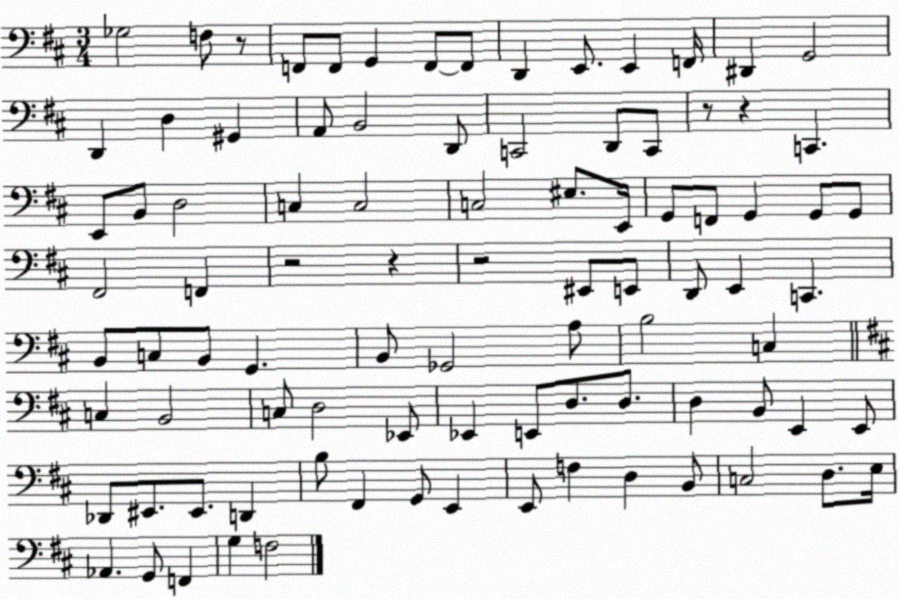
X:1
T:
M:3/4
L:1/8
K:D clef=bass
_G,4 =F, z | =F,, =F,, G,,2 =F,,- =F,, | D,,2 E,,3/2 E,,2 =F,,/2 | ^D,,2 G,,4 |
D,,2 D,2 ^G,,2 | A,, B,,4 D,, | =C,,4 D,, =C,, | z z2 =C,,3 |
E,, B,, D,4 | =C,2 =C,4 | =C,4 ^E,3/2 =E,,/2 | G,, =F,, G,,2 G,, G,, |
F,,4 =F,,2 | z4 z2 | z4 ^E,, =E,, | D,, E,,2 =C,,3 |
B,, =C, B,, G,,3 | B,, _G,,4 A, | B,4 =C,2 ||
K:D clef=bass
=C,2 B,,4 | =C, D,4 _E,, | _E,,2 =E,, D,3/2 D,3/2 | D,2 B,, E,,2 E,, |
_D,, ^E,,3/2 ^E,,3/2 =D,,2 | B, F,,2 G,, E,,2 | E,, =F,2 D,2 B,, | =C,4 D,3/2 E,/2 |
_A,,3 G,, =F,,2 | G,2 =F,4 |]